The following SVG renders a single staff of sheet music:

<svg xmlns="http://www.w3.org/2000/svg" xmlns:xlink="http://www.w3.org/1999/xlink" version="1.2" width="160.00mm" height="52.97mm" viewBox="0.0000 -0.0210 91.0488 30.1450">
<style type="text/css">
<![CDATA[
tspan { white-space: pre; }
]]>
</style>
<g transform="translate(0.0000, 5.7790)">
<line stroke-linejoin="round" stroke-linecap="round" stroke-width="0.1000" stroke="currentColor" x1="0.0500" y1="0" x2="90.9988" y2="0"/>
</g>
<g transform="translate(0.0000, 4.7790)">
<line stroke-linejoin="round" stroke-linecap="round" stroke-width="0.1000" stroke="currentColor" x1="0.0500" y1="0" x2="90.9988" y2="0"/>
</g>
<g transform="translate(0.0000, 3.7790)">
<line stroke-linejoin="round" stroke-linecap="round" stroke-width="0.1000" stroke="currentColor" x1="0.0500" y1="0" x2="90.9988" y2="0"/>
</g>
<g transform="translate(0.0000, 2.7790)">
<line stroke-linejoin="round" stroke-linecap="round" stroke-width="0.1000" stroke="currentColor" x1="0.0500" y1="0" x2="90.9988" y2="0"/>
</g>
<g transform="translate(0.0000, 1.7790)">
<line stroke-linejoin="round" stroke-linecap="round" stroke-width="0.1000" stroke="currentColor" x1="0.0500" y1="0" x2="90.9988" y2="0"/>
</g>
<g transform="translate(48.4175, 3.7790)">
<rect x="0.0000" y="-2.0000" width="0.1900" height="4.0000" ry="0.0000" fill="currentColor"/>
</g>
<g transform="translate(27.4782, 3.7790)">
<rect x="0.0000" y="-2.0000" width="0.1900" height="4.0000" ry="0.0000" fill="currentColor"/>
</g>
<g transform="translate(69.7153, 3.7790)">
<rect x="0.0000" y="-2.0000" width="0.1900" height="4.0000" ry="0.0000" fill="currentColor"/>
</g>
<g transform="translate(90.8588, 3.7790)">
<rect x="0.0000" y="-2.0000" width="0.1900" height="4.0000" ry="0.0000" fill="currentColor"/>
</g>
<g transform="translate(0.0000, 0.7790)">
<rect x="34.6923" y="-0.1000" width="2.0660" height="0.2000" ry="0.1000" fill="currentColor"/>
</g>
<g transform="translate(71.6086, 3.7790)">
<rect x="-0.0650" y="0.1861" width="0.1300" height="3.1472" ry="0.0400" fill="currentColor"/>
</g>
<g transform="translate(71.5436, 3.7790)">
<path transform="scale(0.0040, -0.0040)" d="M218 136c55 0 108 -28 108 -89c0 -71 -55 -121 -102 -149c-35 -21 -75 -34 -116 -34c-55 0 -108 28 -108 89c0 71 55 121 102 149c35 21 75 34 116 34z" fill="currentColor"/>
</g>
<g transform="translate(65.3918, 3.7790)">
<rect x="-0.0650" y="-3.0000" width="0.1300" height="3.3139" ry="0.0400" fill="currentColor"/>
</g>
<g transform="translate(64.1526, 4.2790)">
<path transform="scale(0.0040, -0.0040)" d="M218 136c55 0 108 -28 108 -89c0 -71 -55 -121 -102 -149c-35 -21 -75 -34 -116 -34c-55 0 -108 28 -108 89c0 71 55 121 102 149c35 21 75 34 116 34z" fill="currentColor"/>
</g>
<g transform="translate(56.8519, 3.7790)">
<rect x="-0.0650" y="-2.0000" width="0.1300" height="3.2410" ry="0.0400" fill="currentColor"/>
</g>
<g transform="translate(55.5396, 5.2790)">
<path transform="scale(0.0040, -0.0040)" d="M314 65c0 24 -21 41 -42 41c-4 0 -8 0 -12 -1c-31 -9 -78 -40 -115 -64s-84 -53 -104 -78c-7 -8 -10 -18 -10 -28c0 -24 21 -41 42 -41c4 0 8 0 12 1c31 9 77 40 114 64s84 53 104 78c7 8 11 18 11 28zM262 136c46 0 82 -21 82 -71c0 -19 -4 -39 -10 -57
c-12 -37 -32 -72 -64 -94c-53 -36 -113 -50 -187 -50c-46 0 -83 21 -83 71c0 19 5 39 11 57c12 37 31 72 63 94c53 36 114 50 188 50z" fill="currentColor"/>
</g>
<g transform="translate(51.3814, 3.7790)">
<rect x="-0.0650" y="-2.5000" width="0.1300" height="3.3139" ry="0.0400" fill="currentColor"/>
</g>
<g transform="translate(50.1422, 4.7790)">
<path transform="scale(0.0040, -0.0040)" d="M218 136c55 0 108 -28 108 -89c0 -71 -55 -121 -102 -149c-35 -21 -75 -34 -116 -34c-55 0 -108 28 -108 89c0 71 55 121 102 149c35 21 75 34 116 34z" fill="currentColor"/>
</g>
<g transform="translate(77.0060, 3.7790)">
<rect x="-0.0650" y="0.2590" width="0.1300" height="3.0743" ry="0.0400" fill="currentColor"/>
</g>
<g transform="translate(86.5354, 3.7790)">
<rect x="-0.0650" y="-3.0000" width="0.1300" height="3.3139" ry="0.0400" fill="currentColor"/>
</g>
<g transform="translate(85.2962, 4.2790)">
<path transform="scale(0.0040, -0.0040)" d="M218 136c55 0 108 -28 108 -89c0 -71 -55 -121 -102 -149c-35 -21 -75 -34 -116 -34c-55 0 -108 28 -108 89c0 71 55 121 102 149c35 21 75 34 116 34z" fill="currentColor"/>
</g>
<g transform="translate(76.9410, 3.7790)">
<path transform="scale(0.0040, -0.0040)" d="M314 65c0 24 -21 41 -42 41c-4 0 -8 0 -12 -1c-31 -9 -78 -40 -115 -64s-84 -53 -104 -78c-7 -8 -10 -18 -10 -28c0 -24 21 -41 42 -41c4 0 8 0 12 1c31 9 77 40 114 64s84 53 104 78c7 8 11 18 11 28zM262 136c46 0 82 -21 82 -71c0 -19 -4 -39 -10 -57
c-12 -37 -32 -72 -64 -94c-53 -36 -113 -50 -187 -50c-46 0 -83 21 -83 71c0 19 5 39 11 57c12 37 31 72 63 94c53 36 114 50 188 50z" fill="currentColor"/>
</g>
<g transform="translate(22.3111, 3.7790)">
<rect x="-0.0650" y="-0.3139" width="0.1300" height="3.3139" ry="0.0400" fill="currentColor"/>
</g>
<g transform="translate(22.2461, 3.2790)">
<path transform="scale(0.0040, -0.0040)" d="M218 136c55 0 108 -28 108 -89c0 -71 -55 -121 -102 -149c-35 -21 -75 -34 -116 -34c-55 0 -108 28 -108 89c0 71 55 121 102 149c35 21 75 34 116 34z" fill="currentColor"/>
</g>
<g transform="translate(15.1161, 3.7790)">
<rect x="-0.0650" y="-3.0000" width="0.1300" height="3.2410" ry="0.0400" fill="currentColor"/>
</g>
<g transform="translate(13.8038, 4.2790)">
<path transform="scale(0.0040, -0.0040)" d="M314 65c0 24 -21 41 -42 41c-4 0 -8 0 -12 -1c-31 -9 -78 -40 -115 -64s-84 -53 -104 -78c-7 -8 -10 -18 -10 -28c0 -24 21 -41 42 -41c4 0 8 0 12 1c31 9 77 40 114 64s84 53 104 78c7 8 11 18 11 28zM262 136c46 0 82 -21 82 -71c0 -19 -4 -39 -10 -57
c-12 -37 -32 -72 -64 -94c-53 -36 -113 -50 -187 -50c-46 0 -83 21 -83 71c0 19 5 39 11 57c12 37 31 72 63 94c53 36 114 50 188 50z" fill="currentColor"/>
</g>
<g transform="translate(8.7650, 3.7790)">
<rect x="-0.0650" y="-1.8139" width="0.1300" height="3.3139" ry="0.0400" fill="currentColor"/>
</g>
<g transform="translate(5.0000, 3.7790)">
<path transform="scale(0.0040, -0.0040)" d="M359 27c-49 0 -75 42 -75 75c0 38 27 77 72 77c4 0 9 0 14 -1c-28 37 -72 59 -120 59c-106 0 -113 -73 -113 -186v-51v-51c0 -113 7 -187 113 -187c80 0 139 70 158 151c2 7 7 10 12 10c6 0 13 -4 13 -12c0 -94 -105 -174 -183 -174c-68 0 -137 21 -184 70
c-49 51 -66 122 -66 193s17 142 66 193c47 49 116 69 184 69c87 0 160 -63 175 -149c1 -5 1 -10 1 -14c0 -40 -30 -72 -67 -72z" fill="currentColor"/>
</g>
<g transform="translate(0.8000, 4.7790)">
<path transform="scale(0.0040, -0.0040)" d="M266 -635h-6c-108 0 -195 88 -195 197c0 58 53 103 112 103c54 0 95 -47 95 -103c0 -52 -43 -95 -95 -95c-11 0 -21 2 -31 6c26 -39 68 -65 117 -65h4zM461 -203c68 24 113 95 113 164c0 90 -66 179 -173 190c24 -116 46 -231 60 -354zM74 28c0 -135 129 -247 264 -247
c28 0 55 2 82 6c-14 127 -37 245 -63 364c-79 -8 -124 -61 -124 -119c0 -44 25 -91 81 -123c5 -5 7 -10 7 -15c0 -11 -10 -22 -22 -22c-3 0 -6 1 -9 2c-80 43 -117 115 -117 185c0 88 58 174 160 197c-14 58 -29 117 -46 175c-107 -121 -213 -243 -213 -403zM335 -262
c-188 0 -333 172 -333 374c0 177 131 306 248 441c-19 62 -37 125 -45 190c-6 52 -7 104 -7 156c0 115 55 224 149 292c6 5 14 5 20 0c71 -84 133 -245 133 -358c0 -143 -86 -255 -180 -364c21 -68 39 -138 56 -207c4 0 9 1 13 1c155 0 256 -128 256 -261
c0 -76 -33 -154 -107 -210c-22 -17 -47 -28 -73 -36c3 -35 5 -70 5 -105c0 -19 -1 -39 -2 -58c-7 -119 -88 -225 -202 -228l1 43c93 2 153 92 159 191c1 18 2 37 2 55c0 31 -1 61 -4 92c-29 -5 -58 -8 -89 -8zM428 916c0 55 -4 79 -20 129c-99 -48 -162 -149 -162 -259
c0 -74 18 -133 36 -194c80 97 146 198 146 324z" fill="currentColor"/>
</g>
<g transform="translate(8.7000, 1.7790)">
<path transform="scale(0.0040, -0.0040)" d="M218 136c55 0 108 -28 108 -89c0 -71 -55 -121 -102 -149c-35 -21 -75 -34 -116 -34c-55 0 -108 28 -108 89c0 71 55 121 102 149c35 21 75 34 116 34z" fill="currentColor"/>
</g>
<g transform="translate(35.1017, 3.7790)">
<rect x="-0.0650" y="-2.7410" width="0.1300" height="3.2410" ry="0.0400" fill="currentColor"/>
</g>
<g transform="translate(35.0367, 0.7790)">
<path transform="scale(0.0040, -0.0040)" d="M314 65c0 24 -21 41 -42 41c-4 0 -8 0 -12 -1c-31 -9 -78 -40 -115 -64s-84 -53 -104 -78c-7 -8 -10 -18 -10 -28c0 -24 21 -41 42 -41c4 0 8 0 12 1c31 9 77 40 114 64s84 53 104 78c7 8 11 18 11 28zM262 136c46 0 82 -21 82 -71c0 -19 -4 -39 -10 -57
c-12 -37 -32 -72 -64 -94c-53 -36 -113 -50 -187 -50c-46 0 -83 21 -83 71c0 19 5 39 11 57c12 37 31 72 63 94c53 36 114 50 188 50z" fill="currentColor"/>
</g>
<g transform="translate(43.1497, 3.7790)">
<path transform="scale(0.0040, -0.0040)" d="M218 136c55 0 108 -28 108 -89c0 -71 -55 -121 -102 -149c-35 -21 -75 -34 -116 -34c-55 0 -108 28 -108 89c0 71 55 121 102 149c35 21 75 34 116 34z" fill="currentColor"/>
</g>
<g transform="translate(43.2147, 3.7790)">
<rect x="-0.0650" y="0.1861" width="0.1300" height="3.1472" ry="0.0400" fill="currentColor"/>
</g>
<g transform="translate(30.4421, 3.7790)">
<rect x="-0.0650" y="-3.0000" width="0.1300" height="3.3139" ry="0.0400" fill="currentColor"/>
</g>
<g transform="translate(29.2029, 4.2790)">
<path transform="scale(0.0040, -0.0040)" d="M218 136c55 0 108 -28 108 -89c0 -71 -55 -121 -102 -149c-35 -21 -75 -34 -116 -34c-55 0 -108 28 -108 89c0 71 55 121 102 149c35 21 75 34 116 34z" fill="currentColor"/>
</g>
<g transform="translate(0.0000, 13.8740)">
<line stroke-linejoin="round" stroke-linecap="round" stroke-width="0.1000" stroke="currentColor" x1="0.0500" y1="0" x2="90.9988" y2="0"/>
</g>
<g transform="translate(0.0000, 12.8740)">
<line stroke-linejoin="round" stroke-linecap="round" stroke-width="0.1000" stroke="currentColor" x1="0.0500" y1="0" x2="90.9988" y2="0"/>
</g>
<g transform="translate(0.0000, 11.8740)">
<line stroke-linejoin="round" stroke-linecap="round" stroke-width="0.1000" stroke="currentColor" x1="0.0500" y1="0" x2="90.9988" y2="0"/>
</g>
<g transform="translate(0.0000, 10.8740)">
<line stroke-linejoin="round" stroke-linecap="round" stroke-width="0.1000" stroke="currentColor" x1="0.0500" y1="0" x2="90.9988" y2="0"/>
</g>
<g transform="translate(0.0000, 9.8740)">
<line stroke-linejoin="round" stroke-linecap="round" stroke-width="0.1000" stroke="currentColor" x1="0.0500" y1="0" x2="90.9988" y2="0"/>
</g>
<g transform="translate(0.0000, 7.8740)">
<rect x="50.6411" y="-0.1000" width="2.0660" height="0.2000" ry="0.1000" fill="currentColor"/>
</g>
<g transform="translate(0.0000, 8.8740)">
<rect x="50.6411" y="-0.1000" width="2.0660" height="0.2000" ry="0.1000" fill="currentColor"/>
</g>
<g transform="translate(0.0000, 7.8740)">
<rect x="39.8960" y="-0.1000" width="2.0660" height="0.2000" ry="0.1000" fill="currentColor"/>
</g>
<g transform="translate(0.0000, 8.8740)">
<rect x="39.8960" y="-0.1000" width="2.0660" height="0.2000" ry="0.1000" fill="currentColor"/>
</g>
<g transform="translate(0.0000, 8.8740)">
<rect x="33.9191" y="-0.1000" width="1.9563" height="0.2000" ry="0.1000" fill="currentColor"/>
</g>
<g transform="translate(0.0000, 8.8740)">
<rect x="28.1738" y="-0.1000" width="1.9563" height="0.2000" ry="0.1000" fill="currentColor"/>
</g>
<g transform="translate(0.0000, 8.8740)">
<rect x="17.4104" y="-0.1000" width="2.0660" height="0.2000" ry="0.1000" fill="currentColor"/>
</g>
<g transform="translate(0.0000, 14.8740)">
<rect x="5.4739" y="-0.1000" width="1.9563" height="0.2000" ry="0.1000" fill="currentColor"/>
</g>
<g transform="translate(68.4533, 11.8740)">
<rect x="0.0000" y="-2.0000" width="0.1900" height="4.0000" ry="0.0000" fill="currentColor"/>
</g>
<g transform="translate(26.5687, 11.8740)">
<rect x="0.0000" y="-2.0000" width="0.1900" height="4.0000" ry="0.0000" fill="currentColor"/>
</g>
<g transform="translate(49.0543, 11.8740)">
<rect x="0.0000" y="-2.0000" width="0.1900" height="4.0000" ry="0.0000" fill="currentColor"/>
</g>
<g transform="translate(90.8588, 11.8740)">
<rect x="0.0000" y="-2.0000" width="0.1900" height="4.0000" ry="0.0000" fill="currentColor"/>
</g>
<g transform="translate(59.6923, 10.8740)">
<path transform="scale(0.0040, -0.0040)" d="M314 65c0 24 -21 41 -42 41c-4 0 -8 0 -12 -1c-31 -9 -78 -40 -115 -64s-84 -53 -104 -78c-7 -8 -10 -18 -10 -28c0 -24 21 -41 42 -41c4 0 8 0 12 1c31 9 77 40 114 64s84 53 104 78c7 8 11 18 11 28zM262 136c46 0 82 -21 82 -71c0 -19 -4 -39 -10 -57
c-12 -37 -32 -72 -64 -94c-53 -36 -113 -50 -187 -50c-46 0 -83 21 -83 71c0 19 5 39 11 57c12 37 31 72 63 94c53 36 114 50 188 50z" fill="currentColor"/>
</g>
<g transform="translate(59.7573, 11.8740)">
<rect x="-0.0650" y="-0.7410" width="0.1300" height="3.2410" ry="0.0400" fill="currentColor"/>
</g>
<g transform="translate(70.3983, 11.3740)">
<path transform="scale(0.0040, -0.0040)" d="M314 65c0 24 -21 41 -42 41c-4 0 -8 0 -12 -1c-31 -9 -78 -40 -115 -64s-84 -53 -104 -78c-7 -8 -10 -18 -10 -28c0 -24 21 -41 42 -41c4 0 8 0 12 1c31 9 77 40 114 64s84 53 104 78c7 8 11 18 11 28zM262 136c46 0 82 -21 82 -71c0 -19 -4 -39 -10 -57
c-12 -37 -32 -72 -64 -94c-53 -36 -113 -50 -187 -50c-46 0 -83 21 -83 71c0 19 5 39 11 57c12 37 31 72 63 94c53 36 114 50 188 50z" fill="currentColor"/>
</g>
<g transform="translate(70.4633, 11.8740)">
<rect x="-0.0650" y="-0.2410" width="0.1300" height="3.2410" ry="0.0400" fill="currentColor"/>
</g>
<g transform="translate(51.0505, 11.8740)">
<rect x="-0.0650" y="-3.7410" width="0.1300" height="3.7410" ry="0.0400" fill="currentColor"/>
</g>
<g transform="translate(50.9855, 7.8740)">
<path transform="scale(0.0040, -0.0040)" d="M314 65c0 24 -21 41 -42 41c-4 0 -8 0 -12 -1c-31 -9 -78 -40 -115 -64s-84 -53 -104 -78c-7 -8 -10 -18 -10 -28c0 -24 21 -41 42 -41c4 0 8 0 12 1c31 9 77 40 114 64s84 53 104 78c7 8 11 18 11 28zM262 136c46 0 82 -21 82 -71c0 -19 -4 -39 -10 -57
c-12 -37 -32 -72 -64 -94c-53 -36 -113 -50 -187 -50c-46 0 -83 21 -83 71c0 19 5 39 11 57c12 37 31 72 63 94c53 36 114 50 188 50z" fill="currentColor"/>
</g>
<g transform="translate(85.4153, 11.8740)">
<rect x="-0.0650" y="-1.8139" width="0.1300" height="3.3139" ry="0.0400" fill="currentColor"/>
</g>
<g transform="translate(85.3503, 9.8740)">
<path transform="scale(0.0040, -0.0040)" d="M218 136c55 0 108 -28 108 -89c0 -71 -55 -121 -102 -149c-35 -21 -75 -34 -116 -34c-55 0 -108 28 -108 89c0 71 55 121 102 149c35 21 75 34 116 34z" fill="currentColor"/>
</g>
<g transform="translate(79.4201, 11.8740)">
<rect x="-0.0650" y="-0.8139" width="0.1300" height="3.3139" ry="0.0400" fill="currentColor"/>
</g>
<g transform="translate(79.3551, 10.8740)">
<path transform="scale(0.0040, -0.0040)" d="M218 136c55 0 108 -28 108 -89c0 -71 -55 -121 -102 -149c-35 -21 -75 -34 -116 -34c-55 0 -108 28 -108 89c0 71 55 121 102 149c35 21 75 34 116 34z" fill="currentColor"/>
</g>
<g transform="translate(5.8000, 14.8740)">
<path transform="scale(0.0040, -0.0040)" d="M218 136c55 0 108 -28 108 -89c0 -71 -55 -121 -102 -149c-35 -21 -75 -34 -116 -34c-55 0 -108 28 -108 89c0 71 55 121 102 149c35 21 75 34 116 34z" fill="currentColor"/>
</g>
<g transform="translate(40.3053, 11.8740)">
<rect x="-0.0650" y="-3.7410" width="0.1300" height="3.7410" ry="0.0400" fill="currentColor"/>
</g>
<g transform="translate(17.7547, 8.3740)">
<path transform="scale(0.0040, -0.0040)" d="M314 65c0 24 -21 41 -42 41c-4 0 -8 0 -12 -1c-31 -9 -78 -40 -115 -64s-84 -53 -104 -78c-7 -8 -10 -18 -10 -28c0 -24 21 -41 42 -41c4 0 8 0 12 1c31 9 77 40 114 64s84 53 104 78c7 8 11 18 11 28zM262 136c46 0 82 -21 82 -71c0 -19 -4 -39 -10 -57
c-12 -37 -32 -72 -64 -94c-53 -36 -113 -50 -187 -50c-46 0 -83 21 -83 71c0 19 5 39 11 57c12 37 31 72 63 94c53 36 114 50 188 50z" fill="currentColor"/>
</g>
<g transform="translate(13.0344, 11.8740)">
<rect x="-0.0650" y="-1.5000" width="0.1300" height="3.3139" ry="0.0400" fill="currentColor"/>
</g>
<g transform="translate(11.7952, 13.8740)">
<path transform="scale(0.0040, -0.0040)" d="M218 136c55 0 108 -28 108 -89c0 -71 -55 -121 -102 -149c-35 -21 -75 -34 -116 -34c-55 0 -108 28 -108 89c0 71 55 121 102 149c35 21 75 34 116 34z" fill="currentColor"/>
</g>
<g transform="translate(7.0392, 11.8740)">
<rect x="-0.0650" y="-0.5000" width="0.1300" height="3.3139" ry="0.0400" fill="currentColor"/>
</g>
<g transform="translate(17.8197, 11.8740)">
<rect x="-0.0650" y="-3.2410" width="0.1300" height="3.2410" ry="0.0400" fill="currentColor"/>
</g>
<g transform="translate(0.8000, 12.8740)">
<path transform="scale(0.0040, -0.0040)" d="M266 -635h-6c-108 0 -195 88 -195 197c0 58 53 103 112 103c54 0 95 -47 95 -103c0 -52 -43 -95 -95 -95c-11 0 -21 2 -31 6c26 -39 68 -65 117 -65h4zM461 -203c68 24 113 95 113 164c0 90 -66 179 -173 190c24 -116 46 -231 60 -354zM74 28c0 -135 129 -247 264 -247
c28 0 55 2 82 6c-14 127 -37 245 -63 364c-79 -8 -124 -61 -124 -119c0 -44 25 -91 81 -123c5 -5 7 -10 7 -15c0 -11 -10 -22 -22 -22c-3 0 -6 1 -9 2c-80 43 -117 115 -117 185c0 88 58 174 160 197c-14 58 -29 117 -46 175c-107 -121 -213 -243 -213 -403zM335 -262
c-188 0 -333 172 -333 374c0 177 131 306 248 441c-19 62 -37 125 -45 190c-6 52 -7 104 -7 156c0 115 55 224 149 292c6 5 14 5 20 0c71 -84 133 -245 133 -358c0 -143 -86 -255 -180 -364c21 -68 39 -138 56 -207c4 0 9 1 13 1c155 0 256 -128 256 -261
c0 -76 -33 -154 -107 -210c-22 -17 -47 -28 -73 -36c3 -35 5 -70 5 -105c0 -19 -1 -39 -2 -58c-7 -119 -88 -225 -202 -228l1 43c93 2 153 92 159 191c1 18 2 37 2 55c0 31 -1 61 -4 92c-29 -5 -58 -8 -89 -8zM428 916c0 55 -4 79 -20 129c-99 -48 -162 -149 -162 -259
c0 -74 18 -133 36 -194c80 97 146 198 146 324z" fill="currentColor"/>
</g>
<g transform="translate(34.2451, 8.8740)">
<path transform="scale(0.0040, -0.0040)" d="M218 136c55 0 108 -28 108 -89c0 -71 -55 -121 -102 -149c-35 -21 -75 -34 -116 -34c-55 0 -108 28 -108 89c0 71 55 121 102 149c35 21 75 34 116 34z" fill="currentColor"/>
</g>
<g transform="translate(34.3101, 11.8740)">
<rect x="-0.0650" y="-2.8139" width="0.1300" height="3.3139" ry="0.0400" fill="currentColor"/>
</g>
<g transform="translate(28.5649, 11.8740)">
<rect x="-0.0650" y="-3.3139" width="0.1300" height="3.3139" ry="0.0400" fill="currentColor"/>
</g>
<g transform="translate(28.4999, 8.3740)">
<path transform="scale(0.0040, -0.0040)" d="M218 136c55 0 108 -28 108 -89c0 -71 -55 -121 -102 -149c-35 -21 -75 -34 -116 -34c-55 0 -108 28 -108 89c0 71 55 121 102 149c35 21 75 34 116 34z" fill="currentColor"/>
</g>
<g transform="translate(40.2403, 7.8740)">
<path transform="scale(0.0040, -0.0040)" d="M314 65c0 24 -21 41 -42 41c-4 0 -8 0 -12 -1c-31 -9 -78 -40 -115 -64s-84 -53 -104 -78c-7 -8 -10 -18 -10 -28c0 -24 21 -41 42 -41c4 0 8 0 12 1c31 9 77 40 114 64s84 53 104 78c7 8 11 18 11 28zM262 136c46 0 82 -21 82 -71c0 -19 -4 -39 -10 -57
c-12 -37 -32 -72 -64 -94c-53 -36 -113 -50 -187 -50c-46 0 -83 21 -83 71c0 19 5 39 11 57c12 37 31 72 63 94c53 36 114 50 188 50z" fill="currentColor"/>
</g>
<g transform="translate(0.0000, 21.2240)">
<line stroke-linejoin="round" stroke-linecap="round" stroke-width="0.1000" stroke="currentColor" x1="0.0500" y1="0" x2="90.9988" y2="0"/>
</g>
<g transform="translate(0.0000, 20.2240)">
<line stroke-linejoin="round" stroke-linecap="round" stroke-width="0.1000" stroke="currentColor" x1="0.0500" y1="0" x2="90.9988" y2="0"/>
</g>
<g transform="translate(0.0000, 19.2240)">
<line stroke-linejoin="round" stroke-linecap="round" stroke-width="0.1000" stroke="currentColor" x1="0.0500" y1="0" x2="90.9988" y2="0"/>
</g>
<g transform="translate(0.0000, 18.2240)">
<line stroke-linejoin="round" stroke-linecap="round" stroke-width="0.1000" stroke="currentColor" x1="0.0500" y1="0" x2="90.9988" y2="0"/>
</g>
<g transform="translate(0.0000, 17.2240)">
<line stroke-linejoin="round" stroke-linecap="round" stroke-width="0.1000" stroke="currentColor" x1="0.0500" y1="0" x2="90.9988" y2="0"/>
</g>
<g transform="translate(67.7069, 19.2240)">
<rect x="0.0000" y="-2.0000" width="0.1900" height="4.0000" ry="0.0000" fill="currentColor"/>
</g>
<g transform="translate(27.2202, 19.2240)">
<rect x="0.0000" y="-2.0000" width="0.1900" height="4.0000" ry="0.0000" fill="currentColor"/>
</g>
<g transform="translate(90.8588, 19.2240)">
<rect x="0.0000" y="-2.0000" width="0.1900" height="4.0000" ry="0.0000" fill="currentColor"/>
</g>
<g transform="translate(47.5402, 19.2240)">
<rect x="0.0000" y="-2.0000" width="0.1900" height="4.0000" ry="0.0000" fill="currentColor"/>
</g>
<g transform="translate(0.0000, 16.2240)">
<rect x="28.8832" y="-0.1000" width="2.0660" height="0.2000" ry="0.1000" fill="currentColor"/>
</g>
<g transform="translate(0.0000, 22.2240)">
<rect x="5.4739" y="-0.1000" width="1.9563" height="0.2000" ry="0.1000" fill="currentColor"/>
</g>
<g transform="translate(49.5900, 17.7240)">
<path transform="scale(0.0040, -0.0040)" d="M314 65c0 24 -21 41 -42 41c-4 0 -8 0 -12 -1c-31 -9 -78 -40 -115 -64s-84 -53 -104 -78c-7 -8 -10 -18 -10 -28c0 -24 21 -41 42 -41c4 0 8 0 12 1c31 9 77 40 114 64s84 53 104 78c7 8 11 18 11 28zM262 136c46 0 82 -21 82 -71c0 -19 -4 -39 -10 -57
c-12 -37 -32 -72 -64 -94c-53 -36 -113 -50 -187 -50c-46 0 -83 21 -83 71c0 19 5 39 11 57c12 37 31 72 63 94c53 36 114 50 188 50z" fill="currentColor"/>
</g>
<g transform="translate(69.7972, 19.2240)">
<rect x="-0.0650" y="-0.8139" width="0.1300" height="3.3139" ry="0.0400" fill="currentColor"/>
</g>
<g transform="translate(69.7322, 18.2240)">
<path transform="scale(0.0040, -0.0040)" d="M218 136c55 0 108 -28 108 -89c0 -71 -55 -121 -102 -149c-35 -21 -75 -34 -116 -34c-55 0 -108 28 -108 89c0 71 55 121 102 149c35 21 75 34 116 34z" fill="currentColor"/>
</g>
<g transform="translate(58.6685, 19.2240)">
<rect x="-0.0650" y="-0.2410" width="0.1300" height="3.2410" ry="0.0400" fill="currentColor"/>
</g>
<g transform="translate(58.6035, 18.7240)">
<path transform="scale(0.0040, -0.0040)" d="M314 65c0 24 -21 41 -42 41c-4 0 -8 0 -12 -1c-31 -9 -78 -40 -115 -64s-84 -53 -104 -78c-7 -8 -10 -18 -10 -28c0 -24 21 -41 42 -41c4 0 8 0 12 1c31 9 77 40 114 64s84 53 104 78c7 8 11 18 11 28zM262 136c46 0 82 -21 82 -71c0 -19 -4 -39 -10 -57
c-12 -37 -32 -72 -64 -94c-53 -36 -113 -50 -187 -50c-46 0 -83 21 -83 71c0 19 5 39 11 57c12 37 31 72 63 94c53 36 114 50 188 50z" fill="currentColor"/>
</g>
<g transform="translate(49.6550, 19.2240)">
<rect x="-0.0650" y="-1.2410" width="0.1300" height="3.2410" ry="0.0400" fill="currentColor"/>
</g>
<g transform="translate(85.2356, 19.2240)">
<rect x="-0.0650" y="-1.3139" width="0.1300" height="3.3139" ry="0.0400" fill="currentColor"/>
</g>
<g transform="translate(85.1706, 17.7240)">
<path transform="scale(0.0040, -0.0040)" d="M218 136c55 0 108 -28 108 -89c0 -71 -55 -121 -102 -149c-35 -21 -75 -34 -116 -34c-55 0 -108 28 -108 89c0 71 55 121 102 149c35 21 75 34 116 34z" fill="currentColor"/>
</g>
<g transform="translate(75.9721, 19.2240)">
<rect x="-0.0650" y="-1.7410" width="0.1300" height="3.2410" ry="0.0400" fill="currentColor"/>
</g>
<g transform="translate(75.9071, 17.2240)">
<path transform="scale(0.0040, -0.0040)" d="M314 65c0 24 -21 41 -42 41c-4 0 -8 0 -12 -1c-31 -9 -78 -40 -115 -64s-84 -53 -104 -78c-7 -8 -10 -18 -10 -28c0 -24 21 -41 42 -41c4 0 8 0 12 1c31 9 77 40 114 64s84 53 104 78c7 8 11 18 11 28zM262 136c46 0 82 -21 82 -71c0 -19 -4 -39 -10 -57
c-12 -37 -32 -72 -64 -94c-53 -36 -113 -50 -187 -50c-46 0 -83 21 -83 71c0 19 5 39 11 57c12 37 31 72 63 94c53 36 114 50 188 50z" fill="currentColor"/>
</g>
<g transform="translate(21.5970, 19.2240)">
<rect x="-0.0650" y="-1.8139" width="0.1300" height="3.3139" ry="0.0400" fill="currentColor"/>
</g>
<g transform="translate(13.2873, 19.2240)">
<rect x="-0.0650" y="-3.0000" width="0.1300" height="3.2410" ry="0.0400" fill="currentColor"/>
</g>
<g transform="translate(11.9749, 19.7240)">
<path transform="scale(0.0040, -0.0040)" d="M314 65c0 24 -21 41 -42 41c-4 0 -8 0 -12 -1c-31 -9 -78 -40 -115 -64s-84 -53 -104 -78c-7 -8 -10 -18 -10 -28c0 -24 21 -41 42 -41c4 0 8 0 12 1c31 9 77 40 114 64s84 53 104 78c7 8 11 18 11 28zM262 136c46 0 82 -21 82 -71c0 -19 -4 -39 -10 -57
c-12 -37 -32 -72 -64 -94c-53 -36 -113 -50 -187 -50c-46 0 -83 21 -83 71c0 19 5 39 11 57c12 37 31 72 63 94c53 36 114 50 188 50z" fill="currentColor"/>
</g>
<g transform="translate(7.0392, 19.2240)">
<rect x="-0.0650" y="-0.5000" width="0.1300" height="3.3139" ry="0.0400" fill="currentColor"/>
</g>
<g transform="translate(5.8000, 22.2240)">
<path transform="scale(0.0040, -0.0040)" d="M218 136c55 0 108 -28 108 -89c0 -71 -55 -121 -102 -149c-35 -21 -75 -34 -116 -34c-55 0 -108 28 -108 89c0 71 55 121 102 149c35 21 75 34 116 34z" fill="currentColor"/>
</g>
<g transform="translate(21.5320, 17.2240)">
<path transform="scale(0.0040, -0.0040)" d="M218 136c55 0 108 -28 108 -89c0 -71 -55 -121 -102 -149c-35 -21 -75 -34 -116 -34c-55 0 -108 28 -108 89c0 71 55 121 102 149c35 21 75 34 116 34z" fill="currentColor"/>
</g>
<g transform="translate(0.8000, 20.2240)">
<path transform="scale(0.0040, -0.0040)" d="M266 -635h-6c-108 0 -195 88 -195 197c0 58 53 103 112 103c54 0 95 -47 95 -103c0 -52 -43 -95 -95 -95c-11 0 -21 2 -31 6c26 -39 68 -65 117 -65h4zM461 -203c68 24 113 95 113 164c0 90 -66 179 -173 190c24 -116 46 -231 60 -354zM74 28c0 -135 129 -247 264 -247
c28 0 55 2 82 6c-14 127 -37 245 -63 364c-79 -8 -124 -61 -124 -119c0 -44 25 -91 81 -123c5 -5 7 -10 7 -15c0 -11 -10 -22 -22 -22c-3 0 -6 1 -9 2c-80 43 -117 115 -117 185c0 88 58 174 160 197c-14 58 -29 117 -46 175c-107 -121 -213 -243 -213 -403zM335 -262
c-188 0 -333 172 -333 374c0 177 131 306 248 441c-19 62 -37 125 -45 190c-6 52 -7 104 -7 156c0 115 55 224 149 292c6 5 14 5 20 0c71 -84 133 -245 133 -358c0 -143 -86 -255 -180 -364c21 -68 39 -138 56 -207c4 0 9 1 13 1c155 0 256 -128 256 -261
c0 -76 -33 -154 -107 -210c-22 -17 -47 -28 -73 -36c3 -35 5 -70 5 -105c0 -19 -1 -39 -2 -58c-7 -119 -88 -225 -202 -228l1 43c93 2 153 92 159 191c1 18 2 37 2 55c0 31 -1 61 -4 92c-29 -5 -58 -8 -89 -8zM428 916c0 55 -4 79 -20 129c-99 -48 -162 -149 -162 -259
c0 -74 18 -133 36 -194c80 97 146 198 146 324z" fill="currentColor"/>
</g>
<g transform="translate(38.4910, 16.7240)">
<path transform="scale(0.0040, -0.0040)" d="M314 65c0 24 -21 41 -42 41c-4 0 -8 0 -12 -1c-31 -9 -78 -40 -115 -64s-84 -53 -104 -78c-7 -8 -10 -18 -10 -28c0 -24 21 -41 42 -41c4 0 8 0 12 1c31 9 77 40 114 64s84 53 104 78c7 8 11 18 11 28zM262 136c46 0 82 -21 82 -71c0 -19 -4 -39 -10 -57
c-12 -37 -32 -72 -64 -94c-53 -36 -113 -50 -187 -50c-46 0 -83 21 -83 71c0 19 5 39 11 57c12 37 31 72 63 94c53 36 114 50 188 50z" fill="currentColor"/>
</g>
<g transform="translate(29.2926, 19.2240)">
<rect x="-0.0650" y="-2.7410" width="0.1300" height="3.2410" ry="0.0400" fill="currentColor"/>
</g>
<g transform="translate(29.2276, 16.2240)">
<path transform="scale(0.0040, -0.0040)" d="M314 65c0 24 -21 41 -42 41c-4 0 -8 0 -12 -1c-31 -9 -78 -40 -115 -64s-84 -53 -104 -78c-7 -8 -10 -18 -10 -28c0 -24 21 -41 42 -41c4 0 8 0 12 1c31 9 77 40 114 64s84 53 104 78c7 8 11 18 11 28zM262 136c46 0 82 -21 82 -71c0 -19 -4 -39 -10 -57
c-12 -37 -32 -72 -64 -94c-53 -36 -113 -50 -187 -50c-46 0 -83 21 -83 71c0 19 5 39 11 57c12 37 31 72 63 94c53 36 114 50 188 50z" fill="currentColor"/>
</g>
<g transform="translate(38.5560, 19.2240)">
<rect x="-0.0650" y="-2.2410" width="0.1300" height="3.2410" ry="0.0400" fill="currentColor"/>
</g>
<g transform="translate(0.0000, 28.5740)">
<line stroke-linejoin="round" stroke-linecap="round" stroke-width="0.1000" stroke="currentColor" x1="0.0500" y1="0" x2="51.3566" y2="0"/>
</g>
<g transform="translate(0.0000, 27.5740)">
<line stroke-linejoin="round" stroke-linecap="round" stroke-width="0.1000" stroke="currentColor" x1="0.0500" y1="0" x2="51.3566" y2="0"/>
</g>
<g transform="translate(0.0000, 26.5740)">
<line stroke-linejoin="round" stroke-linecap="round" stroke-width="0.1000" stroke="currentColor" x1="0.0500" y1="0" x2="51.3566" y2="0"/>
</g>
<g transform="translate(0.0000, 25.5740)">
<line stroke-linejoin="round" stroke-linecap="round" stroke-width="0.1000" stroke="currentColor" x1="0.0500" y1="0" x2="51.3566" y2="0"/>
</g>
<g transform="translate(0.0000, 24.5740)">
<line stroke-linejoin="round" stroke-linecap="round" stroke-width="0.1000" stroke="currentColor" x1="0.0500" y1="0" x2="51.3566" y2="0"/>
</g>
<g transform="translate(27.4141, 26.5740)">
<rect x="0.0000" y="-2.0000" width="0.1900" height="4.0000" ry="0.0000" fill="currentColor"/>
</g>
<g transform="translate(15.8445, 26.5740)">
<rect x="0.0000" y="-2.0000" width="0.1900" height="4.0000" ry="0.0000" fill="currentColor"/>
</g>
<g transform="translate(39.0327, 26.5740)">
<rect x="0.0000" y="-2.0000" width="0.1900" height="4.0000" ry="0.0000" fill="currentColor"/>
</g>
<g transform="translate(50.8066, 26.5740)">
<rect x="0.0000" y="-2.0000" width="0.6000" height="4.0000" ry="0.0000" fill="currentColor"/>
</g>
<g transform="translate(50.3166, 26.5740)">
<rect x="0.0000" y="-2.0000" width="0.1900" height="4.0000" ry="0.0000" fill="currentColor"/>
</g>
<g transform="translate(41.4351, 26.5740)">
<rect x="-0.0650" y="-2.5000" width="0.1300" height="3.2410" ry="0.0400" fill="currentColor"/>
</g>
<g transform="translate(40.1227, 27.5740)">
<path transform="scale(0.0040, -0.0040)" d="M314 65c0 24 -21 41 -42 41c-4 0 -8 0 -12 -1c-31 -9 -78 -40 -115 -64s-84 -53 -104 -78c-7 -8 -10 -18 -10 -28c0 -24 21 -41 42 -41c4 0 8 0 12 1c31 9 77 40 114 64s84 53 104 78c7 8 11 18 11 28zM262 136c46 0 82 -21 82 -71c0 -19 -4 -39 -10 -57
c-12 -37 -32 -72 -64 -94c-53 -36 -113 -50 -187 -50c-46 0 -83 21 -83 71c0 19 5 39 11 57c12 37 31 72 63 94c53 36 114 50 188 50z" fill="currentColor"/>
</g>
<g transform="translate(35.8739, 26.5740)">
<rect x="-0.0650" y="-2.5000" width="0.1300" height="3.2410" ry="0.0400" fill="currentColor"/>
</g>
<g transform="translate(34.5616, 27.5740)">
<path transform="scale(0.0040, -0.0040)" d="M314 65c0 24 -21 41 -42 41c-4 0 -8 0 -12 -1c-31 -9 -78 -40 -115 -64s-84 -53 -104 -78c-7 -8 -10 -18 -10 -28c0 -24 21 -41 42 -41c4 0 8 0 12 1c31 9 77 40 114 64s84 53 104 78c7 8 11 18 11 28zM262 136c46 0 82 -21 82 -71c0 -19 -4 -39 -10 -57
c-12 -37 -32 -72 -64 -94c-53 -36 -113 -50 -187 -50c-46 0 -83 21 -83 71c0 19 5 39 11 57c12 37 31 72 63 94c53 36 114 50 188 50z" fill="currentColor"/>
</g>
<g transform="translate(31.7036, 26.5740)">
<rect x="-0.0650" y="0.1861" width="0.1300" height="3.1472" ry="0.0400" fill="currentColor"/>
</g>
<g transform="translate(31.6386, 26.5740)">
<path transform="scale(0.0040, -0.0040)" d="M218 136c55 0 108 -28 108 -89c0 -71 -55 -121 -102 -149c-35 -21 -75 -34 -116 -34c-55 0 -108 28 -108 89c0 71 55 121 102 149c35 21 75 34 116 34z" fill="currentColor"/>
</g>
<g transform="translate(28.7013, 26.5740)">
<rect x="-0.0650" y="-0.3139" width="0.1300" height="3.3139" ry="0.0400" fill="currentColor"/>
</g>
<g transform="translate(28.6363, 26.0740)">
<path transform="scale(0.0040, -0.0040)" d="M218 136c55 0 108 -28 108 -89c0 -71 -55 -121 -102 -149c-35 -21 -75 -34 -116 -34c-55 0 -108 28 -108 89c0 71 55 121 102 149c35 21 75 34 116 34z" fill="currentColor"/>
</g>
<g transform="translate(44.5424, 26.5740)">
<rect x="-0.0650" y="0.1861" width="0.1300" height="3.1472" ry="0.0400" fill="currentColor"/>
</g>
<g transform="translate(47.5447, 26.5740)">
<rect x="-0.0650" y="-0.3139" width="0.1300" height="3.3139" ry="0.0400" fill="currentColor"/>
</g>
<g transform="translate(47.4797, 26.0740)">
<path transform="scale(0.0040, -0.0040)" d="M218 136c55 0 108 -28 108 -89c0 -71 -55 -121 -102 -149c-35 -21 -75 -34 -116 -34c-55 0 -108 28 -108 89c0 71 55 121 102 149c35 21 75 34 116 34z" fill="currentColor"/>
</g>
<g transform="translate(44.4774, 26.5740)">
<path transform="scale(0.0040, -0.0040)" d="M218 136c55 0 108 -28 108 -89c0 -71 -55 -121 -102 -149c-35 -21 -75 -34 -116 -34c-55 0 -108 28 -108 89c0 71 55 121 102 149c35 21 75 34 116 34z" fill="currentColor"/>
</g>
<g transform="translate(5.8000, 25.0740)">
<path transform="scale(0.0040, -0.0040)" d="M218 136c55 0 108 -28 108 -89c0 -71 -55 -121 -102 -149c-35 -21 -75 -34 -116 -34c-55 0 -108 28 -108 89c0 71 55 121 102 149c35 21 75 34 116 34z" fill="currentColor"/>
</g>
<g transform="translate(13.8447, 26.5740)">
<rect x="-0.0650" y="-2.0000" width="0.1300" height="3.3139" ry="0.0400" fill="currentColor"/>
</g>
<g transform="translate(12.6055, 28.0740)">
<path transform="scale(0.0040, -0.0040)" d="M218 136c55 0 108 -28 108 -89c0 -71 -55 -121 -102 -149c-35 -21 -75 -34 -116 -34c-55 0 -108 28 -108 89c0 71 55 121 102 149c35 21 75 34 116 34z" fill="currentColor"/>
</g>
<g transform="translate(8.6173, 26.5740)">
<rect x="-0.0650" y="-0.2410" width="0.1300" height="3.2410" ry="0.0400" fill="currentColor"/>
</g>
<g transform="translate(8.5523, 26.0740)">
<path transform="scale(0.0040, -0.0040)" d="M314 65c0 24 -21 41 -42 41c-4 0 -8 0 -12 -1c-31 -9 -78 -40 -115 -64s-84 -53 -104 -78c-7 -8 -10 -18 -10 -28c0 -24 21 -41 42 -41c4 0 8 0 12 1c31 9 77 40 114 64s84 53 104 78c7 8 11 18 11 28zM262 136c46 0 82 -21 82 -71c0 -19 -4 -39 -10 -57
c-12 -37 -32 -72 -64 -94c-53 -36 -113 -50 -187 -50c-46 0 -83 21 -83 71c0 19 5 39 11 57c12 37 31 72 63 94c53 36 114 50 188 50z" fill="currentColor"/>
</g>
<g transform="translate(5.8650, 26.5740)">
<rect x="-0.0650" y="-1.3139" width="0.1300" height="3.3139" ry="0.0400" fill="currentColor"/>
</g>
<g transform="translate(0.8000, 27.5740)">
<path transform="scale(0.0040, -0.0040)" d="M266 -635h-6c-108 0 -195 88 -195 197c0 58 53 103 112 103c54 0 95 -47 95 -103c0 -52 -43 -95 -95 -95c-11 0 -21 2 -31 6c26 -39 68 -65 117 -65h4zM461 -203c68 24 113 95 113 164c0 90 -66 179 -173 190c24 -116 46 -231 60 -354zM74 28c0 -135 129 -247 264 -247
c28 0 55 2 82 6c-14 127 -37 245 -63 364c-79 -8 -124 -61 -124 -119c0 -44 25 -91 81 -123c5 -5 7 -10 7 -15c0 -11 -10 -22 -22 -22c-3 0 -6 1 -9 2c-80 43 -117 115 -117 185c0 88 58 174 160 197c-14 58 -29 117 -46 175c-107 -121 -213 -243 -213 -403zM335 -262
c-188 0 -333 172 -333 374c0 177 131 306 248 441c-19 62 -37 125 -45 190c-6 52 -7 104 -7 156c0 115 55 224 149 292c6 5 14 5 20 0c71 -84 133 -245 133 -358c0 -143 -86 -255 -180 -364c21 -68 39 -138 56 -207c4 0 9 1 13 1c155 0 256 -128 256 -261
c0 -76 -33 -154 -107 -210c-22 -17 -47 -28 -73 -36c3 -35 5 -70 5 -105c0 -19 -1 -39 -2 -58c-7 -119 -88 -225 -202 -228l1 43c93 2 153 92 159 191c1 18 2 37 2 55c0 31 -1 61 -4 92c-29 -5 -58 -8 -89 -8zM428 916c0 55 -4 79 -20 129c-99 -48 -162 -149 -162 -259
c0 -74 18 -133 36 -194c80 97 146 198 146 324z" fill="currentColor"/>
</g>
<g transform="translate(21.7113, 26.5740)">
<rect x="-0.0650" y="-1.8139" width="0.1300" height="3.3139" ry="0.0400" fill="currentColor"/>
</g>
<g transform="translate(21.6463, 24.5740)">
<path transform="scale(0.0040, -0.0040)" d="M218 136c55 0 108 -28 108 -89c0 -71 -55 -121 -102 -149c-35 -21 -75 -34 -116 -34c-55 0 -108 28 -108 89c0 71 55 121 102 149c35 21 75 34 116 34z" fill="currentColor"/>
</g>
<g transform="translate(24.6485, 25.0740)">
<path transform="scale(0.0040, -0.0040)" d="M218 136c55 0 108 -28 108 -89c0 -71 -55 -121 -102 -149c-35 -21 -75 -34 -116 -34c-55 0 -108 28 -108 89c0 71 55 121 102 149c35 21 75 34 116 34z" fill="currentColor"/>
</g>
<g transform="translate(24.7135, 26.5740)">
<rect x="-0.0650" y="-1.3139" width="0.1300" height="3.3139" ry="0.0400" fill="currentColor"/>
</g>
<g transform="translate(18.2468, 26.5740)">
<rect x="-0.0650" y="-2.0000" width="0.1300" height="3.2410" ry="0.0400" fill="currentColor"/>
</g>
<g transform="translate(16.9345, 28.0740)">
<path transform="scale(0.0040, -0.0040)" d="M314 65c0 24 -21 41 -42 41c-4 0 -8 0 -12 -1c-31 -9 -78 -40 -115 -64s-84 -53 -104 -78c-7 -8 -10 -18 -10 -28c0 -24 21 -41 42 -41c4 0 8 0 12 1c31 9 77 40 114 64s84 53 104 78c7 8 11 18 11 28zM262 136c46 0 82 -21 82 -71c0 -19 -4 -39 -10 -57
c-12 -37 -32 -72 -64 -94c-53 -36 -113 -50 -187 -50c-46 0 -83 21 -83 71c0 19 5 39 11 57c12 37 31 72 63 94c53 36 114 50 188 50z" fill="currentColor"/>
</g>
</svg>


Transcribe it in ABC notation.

X:1
T:
M:C
L:1/8
K:C
f2 A4 c2 | A2 a4 B2 | G2 F4 A2 | B2 B4 A2 |
C2 E2 b4 | b2 a2 c'4 | c'4 d4 | c4 d2 f2 |
C2 A4 f2 | a4 g4 | e4 c4 | d2 f4 e2 |
e2 c4 F2 | F4 f2 e2 | c2 B2 G4 | G4 B2 c2 |]